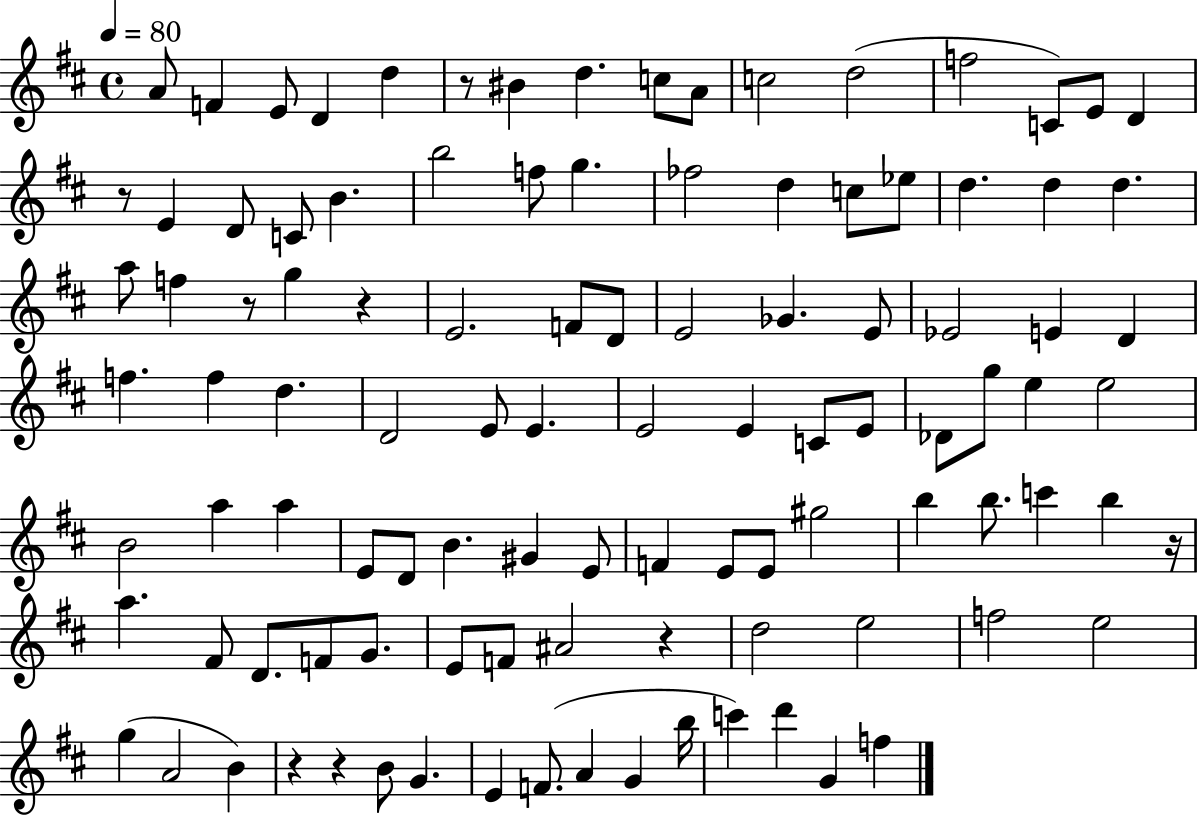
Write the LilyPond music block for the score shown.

{
  \clef treble
  \time 4/4
  \defaultTimeSignature
  \key d \major
  \tempo 4 = 80
  a'8 f'4 e'8 d'4 d''4 | r8 bis'4 d''4. c''8 a'8 | c''2 d''2( | f''2 c'8) e'8 d'4 | \break r8 e'4 d'8 c'8 b'4. | b''2 f''8 g''4. | fes''2 d''4 c''8 ees''8 | d''4. d''4 d''4. | \break a''8 f''4 r8 g''4 r4 | e'2. f'8 d'8 | e'2 ges'4. e'8 | ees'2 e'4 d'4 | \break f''4. f''4 d''4. | d'2 e'8 e'4. | e'2 e'4 c'8 e'8 | des'8 g''8 e''4 e''2 | \break b'2 a''4 a''4 | e'8 d'8 b'4. gis'4 e'8 | f'4 e'8 e'8 gis''2 | b''4 b''8. c'''4 b''4 r16 | \break a''4. fis'8 d'8. f'8 g'8. | e'8 f'8 ais'2 r4 | d''2 e''2 | f''2 e''2 | \break g''4( a'2 b'4) | r4 r4 b'8 g'4. | e'4 f'8.( a'4 g'4 b''16 | c'''4) d'''4 g'4 f''4 | \break \bar "|."
}